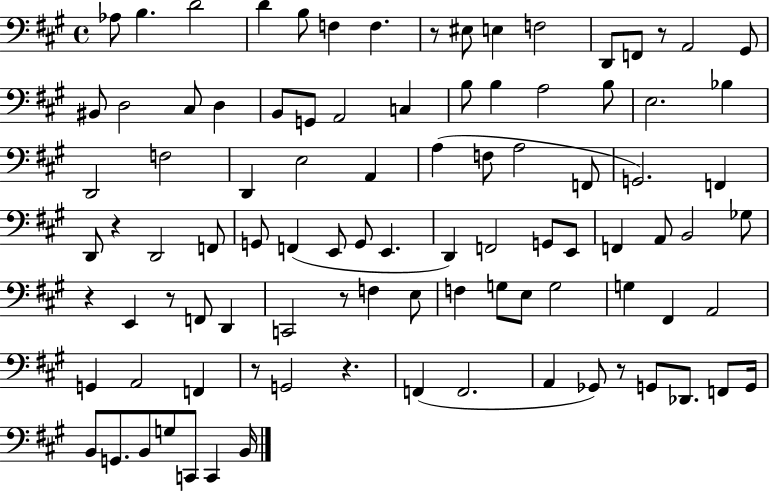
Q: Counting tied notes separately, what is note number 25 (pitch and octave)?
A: A3